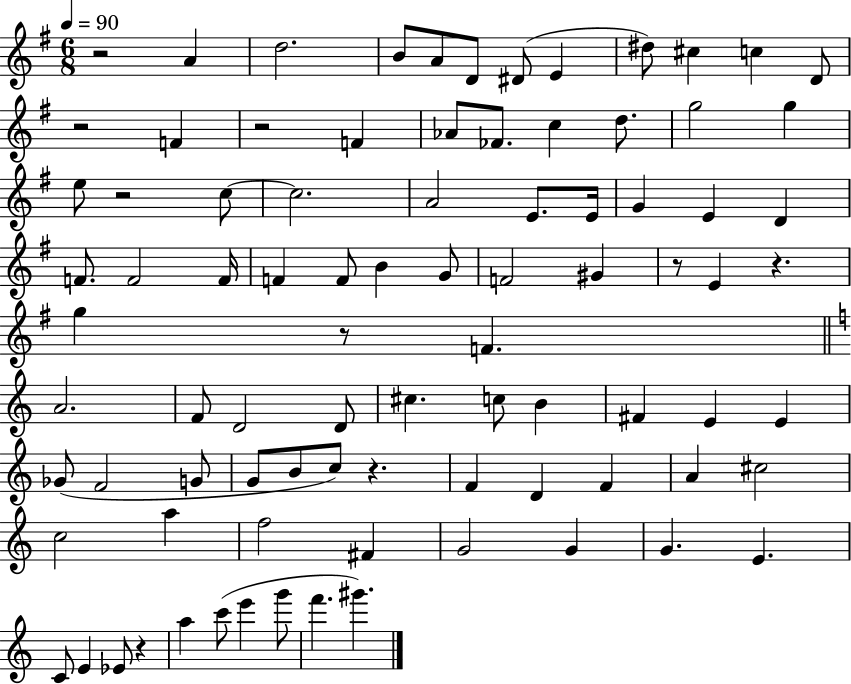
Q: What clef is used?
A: treble